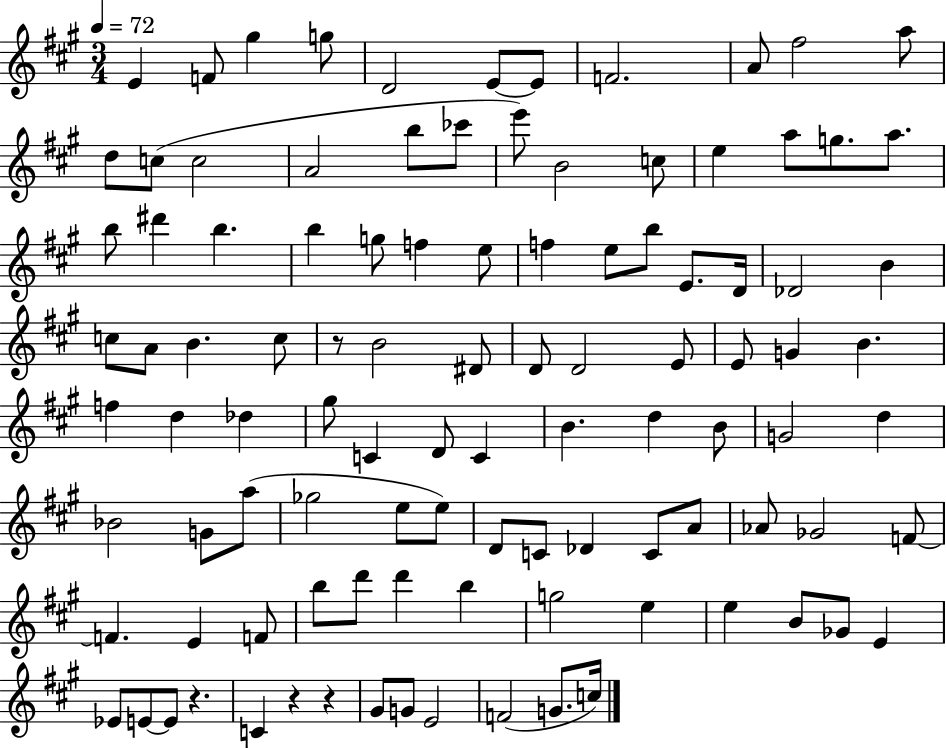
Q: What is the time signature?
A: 3/4